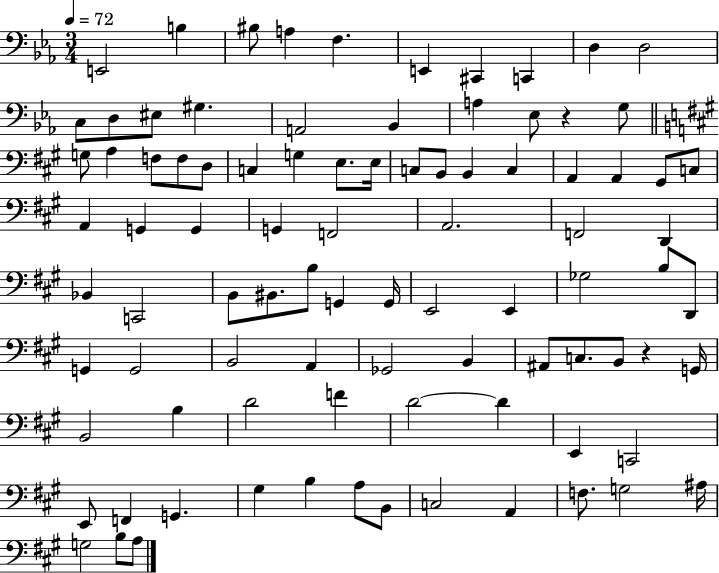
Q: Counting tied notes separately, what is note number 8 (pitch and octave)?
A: C2